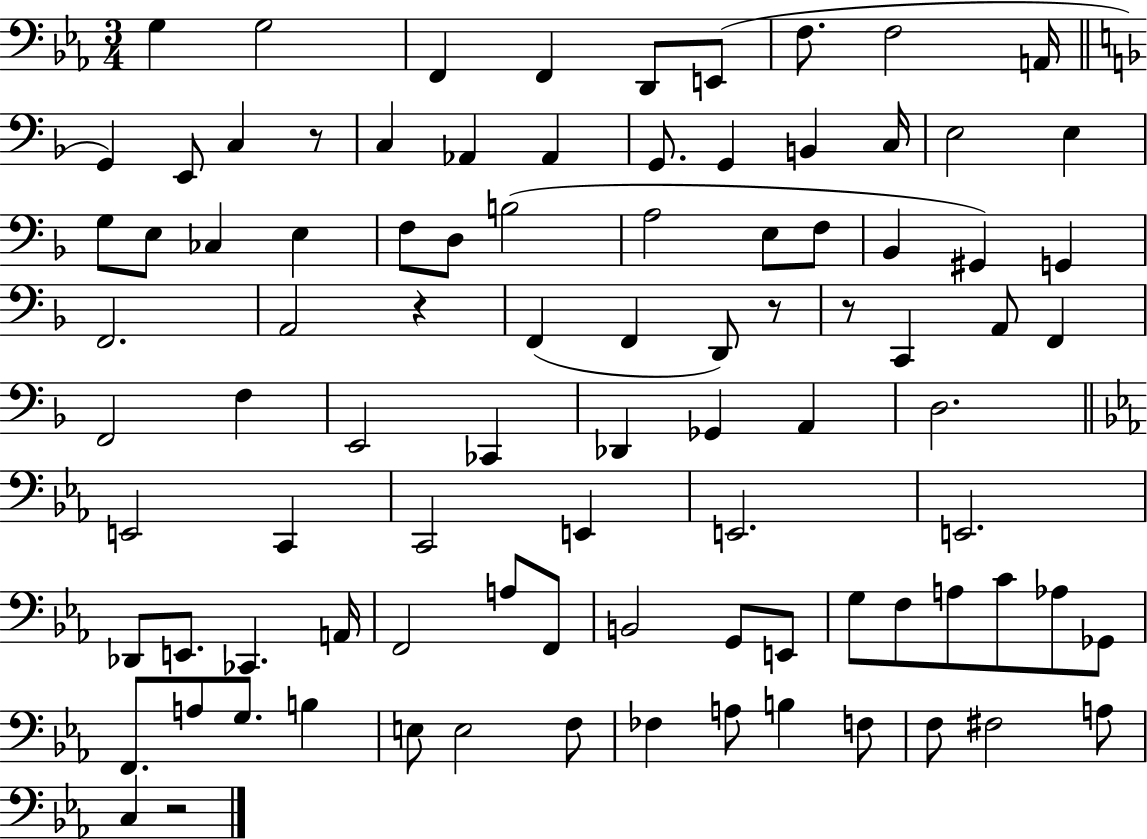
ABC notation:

X:1
T:
M:3/4
L:1/8
K:Eb clef=bass
G,2 G,4 | F,,2 F,,2 D,, (=E,, | F,3/2 F,4 =A,,/2 ||
K:F clef=bass
G,,2) E,, C,2 z | C,2 _A,,2 _A,,2 | G,,3/2 G,,2 =B,,2 C,/2 | E,4 E,2 |
G, E, _C,2 E,2 | F, D, (=B,4 | A,4 E, F, | B,,2 ^G,,2) =G,,2 |
F,,6 | A,,4 z2 | (F,,2 F,,2 D,,) z | z C,,2 A,, F,,2 |
F,,4 F,2 | E,,4 _C,,2 | _D,,2 _G,,2 A,,2 | D,6 ||
K:Cm clef=bass
=E,,4 C,,2 | C,,4 =E,,2 | =E,,6 | =E,,6 |
_D,, =E,,3/2 _C,,3 =A,,/2 | F,,4 =A, F,, | =B,,4 G,, =E,, | G, F, =A, C _A, _G,, |
F,,3/2 =A, G,3/2 =B,2 | =E, =E,4 F, | _F,2 =A, =B,2 =F, | F, ^F,4 =A, |
C,2 z4 |]